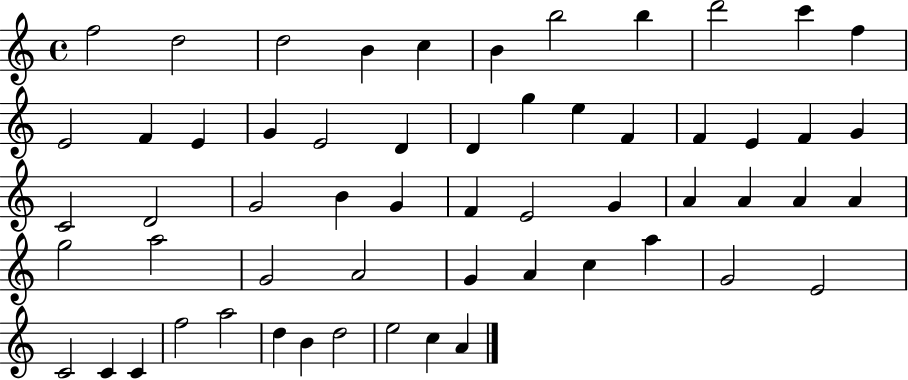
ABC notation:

X:1
T:
M:C
L:1/8
K:C
f4 d4 | d4 B2 c2 | B2 b4 b2 | d'4 c'2 f2 |
E4 F2 E2 | G2 E4 D2 | D2 g2 e2 F2 | F2 E2 F2 G2 |
C4 D4 | G4 B2 G2 | F2 E4 G2 | A2 A2 A2 A2 |
g4 a4 | G4 A4 | G2 A2 c2 a2 | G4 E4 |
C4 C2 C2 | f4 a4 | d2 B2 d4 | e4 c2 A2 |]